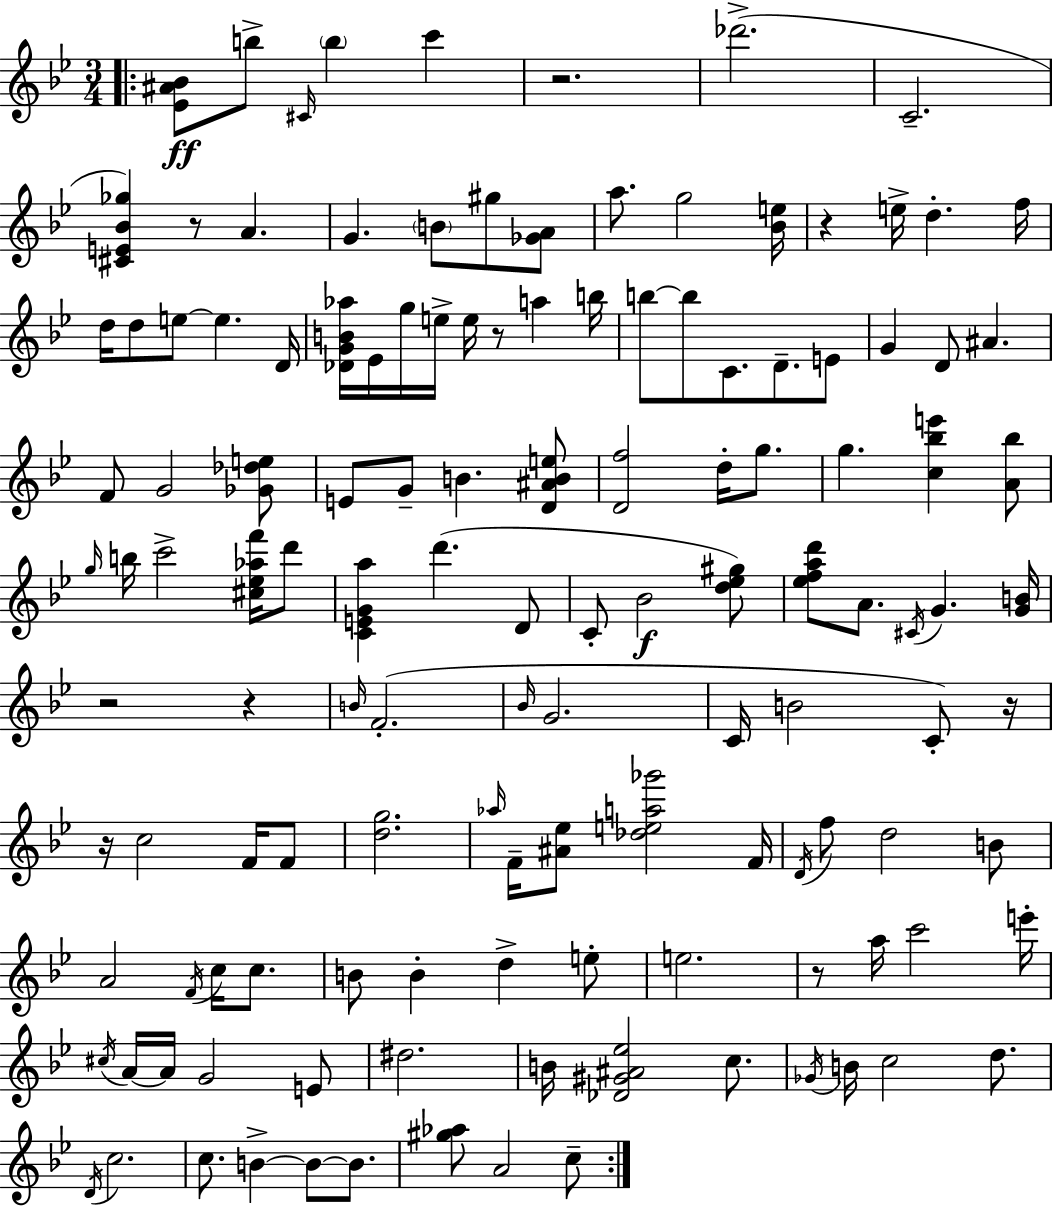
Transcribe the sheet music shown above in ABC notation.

X:1
T:
M:3/4
L:1/8
K:Bb
|: !ff![E^AB] !accent!=b {^C/2} =b2 =c'2 | z6 | (!accent!_d'6 | !tenuto!C6 |
[^C=EB_g]2) z A3 | G3 =B ^g [_GA] | a3/2 g4 [B=e]/2 | z2 !accent!=e/2 .d3 f/2 |
d/2 d =e- =e3 D/2 | [_DG=B_a]/2 E/2 g/2 !accent!=e/2 =e/2 z =a2 =b/2 | =b- =b C3/2 !tenuto!D3/2 =E | G2 D ^A3 |
F G4 [_G_d=e] | =E !tenuto!G =B3 [D^A=B=e] | [Df]4 .d/2 g3/2 | g3 [cb=e']2 [Ab] |
{g/2} =b/2 !accent!c'4 [^ce_af']/2 d' | [C=EGa]2 (d'3 D | .C !f!B4 [de^g]) | [efad'] A3/2 {/^C/2} G3 [G=B]/2 |
z4 z2 | {=B/2} (.F6 | {B/2} G6 | C/2 =B4 .C) z/2 |
z/2 c4 F/2 F | [dg]6 | {_a/2} !tenuto!F/2 [^Ae] [_d=e=a_g']4 F/2 | {/D/2} f d4 =B |
A4 {/F/2} c/2 c3/2 | =B .=B2 !accent!d2 .=e | =e6 | z a/2 c'4 .=e'/2 |
{/^c/2} A/2- A/2 G4 =E | ^d6 | =B/2 [_D^G^Ae]4 c3/2 | {/_G/2} =B/2 c4 d3/2 |
{/D/2} c6 | c3/2 !accent!=B2- =B- =B3/2 | [^g_a] =A4 !tenuto!c :|